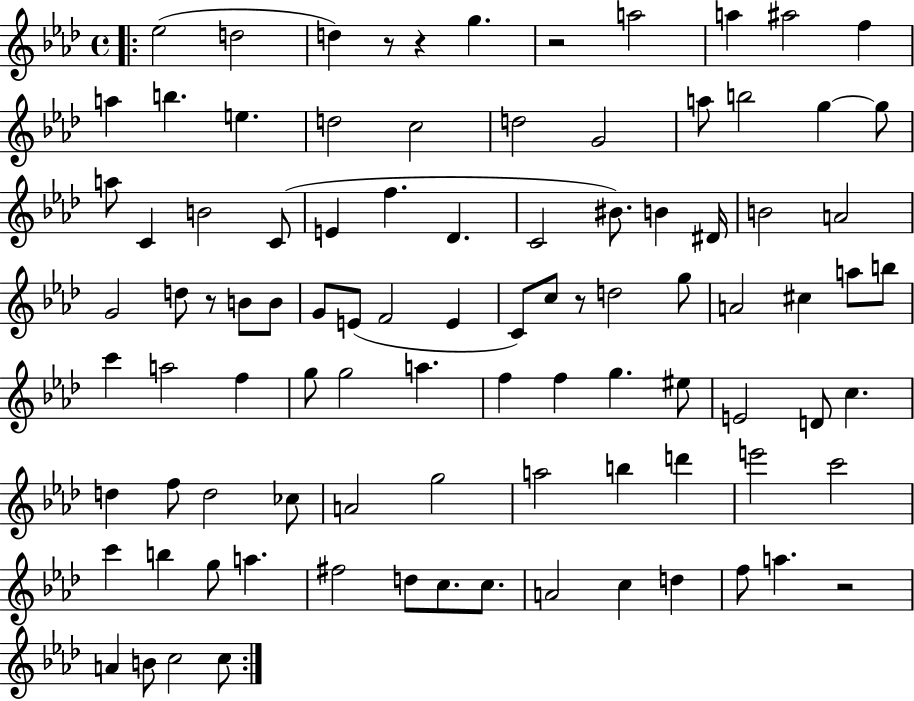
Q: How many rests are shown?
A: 6